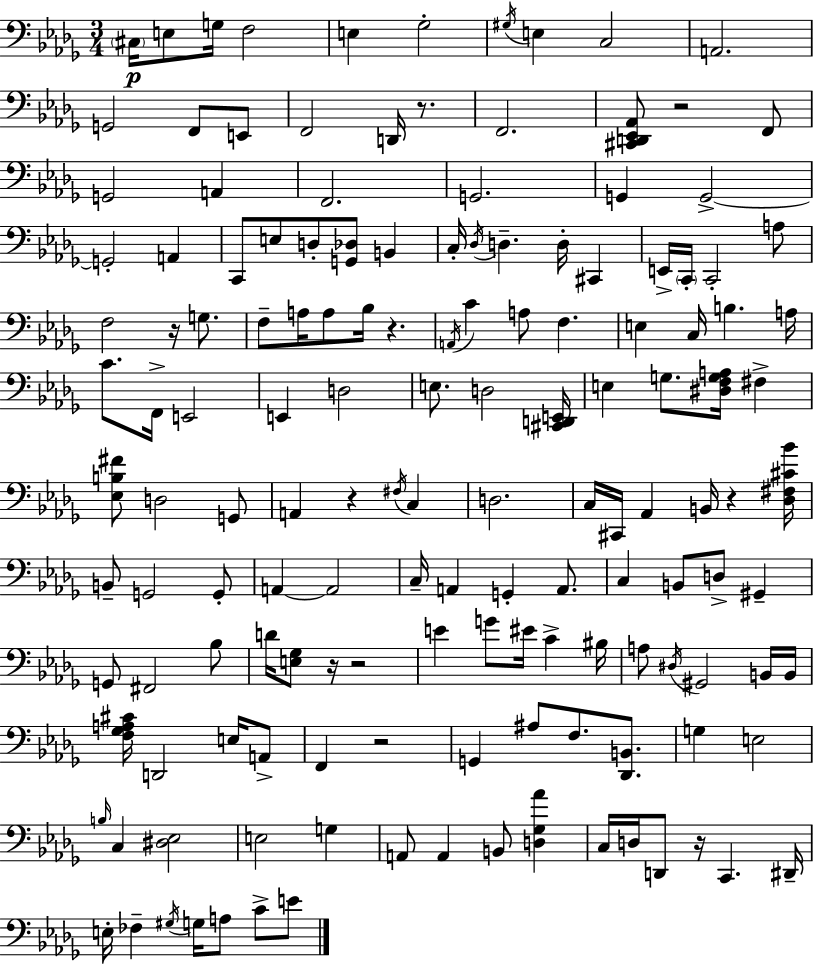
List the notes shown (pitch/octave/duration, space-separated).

C#3/s E3/e G3/s F3/h E3/q Gb3/h {G#3/s} E3/q C3/h A2/h. G2/h F2/e E2/e F2/h D2/s R/e. F2/h. [C#2,D2,Eb2,Ab2]/e R/h F2/e G2/h A2/q F2/h. G2/h. G2/q G2/h G2/h A2/q C2/e E3/e D3/e [G2,Db3]/e B2/q C3/s {Db3/s} D3/q. D3/s C#2/q E2/s C2/s C2/h A3/e F3/h R/s G3/e. F3/e A3/s A3/e Bb3/s R/q. {A2/s} C4/q A3/e F3/q. E3/q C3/s B3/q. A3/s C4/e. F2/s E2/h E2/q D3/h E3/e. D3/h [C#2,D2,E2]/s E3/q G3/e. [D#3,F3,G3,A3]/s F#3/q [Eb3,B3,F#4]/e D3/h G2/e A2/q R/q {F#3/s} C3/q D3/h. C3/s C#2/s Ab2/q B2/s R/q [Db3,F#3,C#4,Bb4]/s B2/e G2/h G2/e A2/q A2/h C3/s A2/q G2/q A2/e. C3/q B2/e D3/e G#2/q G2/e F#2/h Bb3/e D4/s [E3,Gb3]/e R/s R/h E4/q G4/e E#4/s C4/q B#3/s A3/e {D#3/s} G#2/h B2/s B2/s [F3,Gb3,A3,C#4]/s D2/h E3/s A2/e F2/q R/h G2/q A#3/e F3/e. [Db2,B2]/e. G3/q E3/h {B3/s} C3/q [D#3,Eb3]/h E3/h G3/q A2/e A2/q B2/e [D3,Gb3,Ab4]/q C3/s D3/s D2/e R/s C2/q. D#2/s E3/s Fb3/q {G#3/s} G3/s A3/e C4/e E4/e